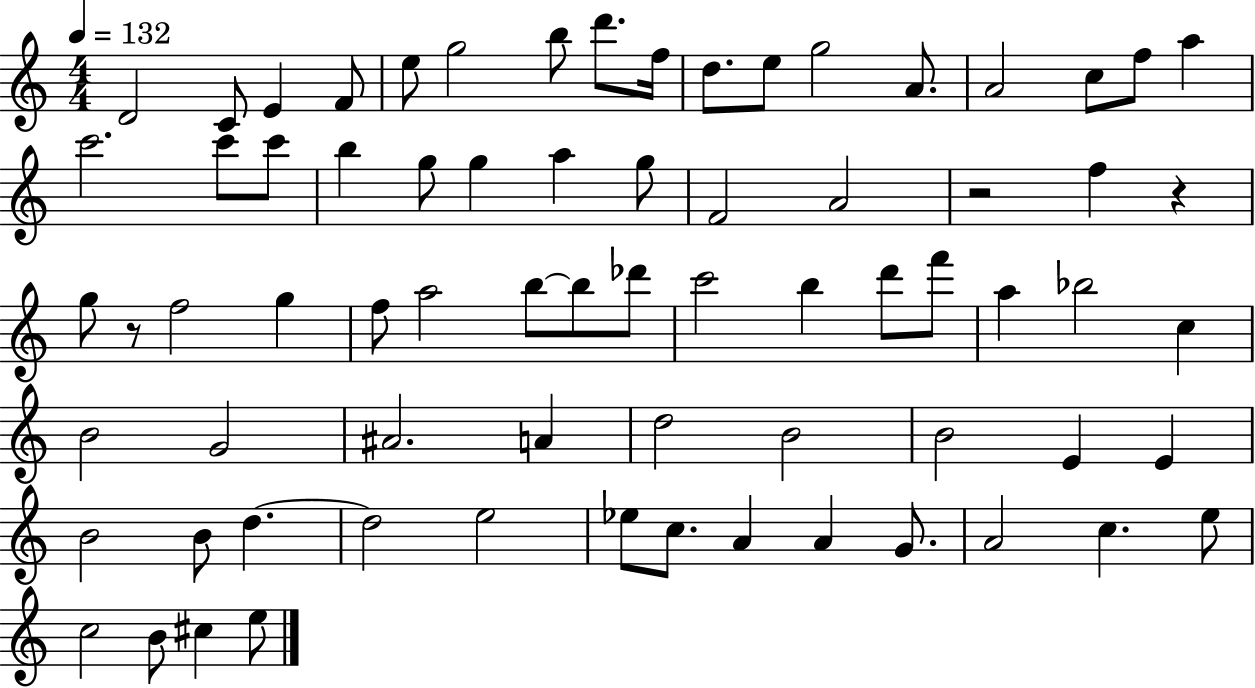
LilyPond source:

{
  \clef treble
  \numericTimeSignature
  \time 4/4
  \key c \major
  \tempo 4 = 132
  d'2 c'8 e'4 f'8 | e''8 g''2 b''8 d'''8. f''16 | d''8. e''8 g''2 a'8. | a'2 c''8 f''8 a''4 | \break c'''2. c'''8 c'''8 | b''4 g''8 g''4 a''4 g''8 | f'2 a'2 | r2 f''4 r4 | \break g''8 r8 f''2 g''4 | f''8 a''2 b''8~ b''8 des'''8 | c'''2 b''4 d'''8 f'''8 | a''4 bes''2 c''4 | \break b'2 g'2 | ais'2. a'4 | d''2 b'2 | b'2 e'4 e'4 | \break b'2 b'8 d''4.~ | d''2 e''2 | ees''8 c''8. a'4 a'4 g'8. | a'2 c''4. e''8 | \break c''2 b'8 cis''4 e''8 | \bar "|."
}